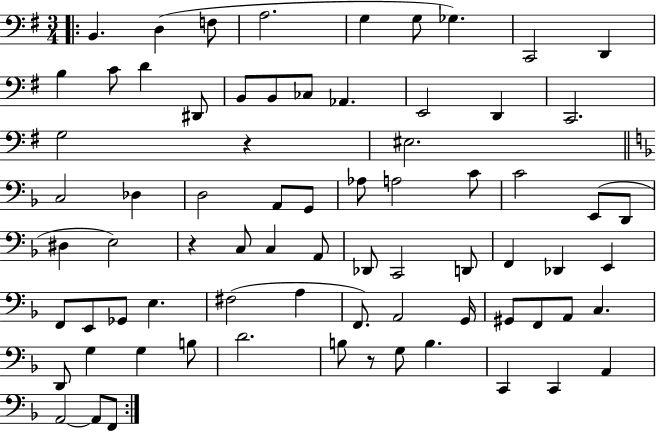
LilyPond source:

{
  \clef bass
  \numericTimeSignature
  \time 3/4
  \key g \major
  \repeat volta 2 { \bar ".|:" b,4. d4( f8 | a2. | g4 g8 ges4.) | c,2 d,4 | \break b4 c'8 d'4 dis,8 | b,8 b,8 ces8 aes,4. | e,2 d,4 | c,2. | \break g2 r4 | eis2. | \bar "||" \break \key f \major c2 des4 | d2 a,8 g,8 | aes8 a2 c'8 | c'2 e,8( d,8 | \break dis4 e2) | r4 c8 c4 a,8 | des,8 c,2 d,8 | f,4 des,4 e,4 | \break f,8 e,8 ges,8 e4. | fis2( a4 | f,8.) a,2 g,16 | gis,8 f,8 a,8 c4. | \break d,8 g4 g4 b8 | d'2. | b8 r8 g8 b4. | c,4 c,4 a,4 | \break a,2~ a,8 f,8 | }
}